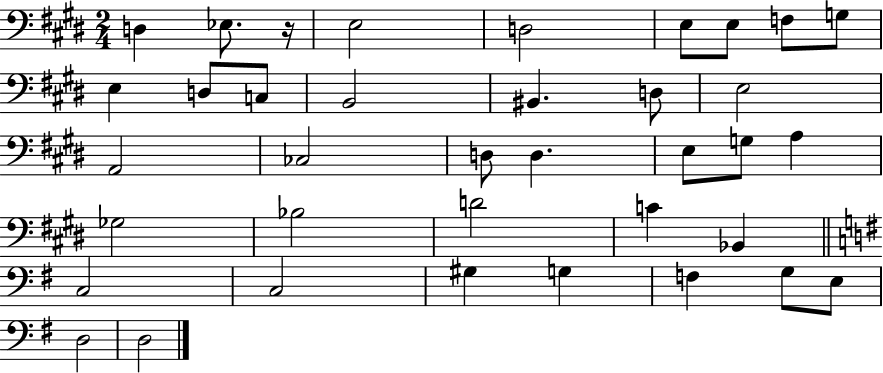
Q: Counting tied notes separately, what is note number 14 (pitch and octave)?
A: D3